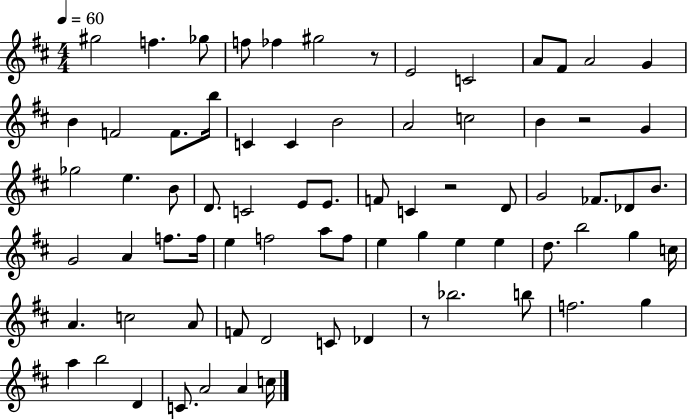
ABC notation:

X:1
T:
M:4/4
L:1/8
Q:1/4=60
K:D
^g4 =f3 _g | =f _f2 ^g4 z | E4 =C4 | A F A4 G2 |
B2 =F4 =F3/2 b/2 | =C2 =C2 B4 | A4 =c4 | B2 z4 G2 |
_g4 e3 B | D3/2 =C4 E E3/2 | =F =C2 z4 D | G4 _F3/2 _D B3/2 |
G4 A2 =f3/2 =f/2 | e2 =f4 a =f | e2 g2 e2 e2 | d3/2 b4 g2 =c/2 |
A3 =c4 A | =F D4 =C _D2 | z _b6 =b | =f6 g2 |
a2 b4 D2 | =C3/2 A4 A2 =c/2 |]